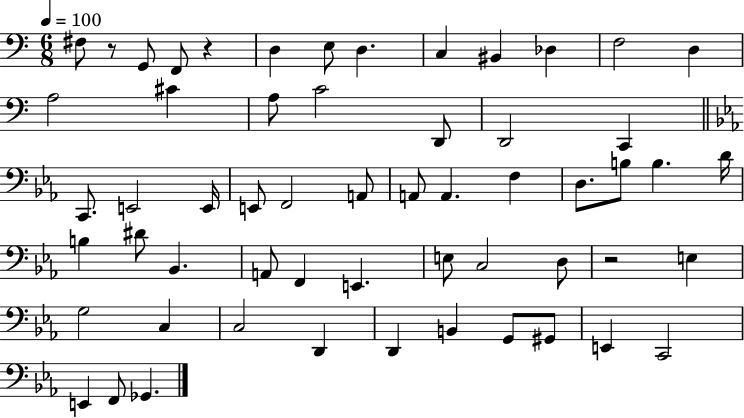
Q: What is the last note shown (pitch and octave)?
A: Gb2